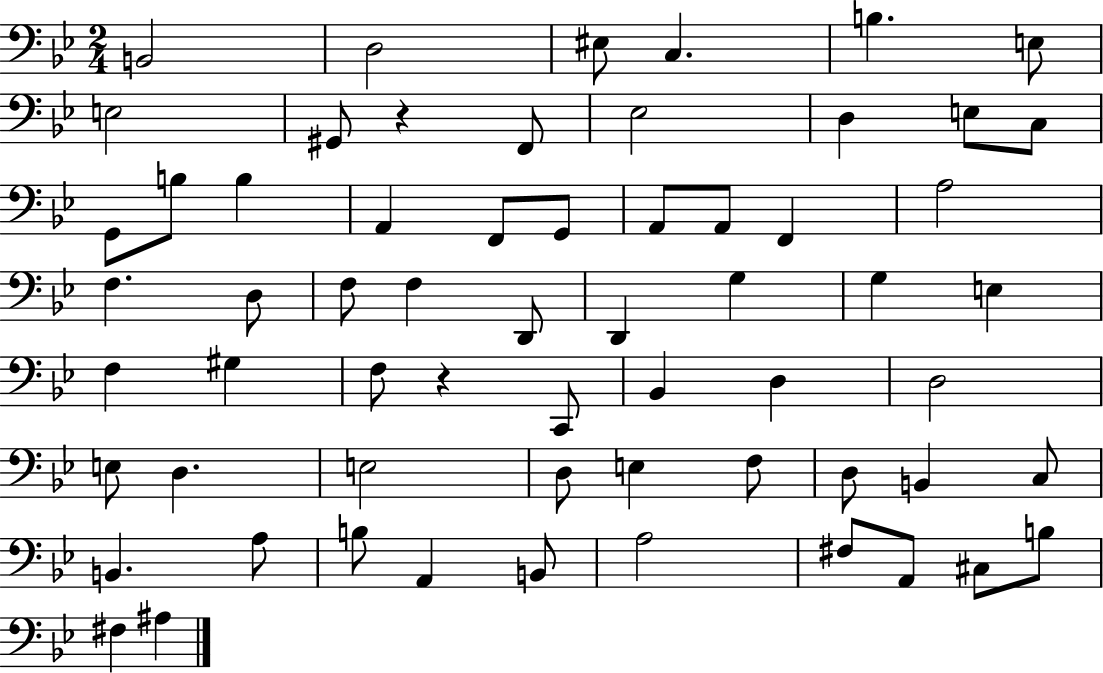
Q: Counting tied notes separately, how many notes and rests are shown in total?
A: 62